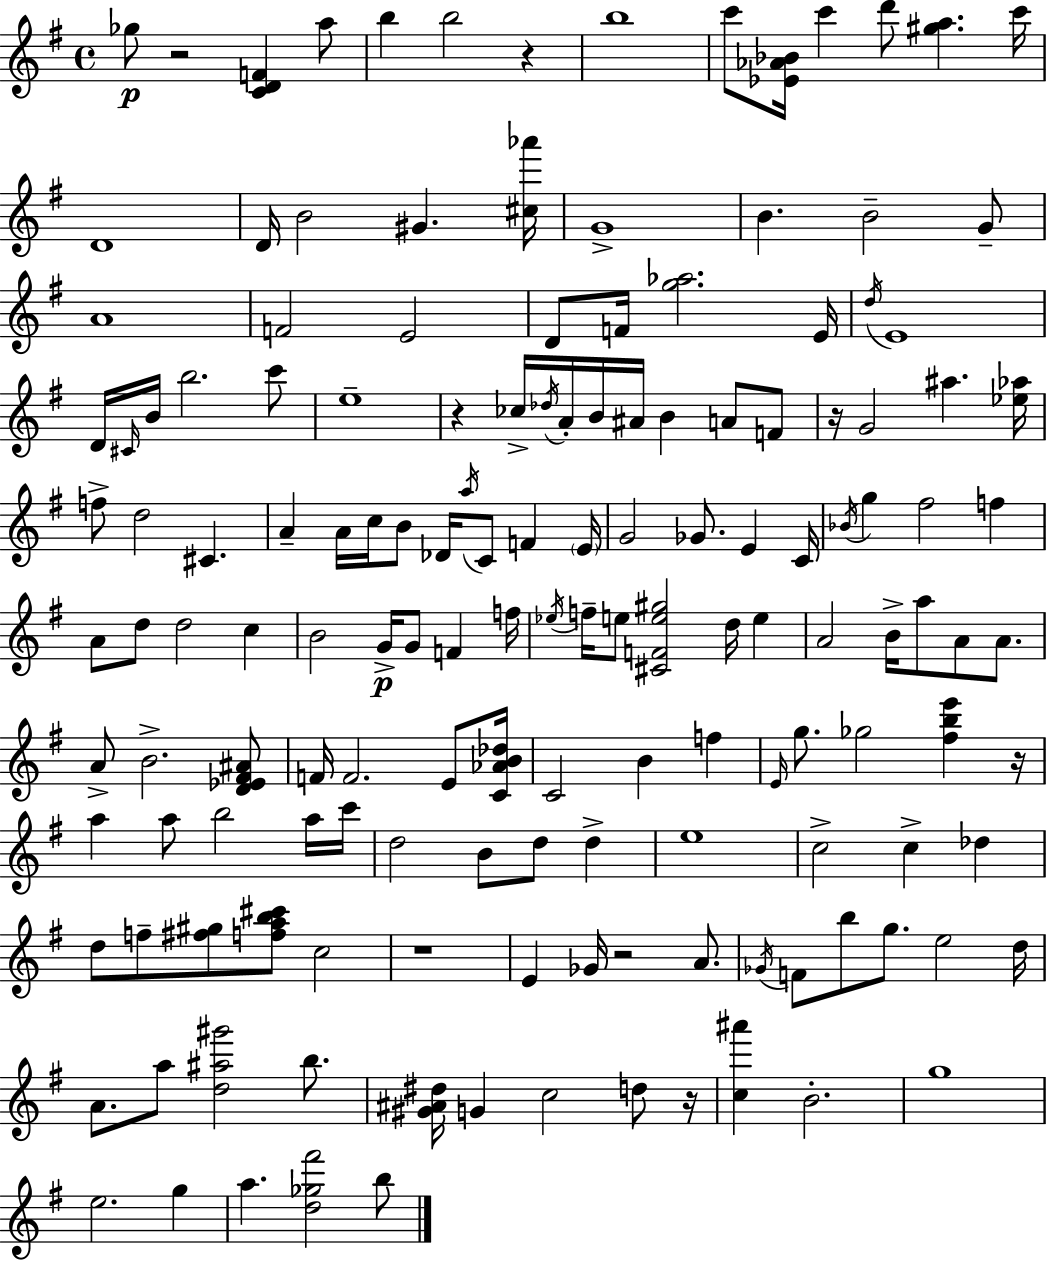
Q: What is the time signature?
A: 4/4